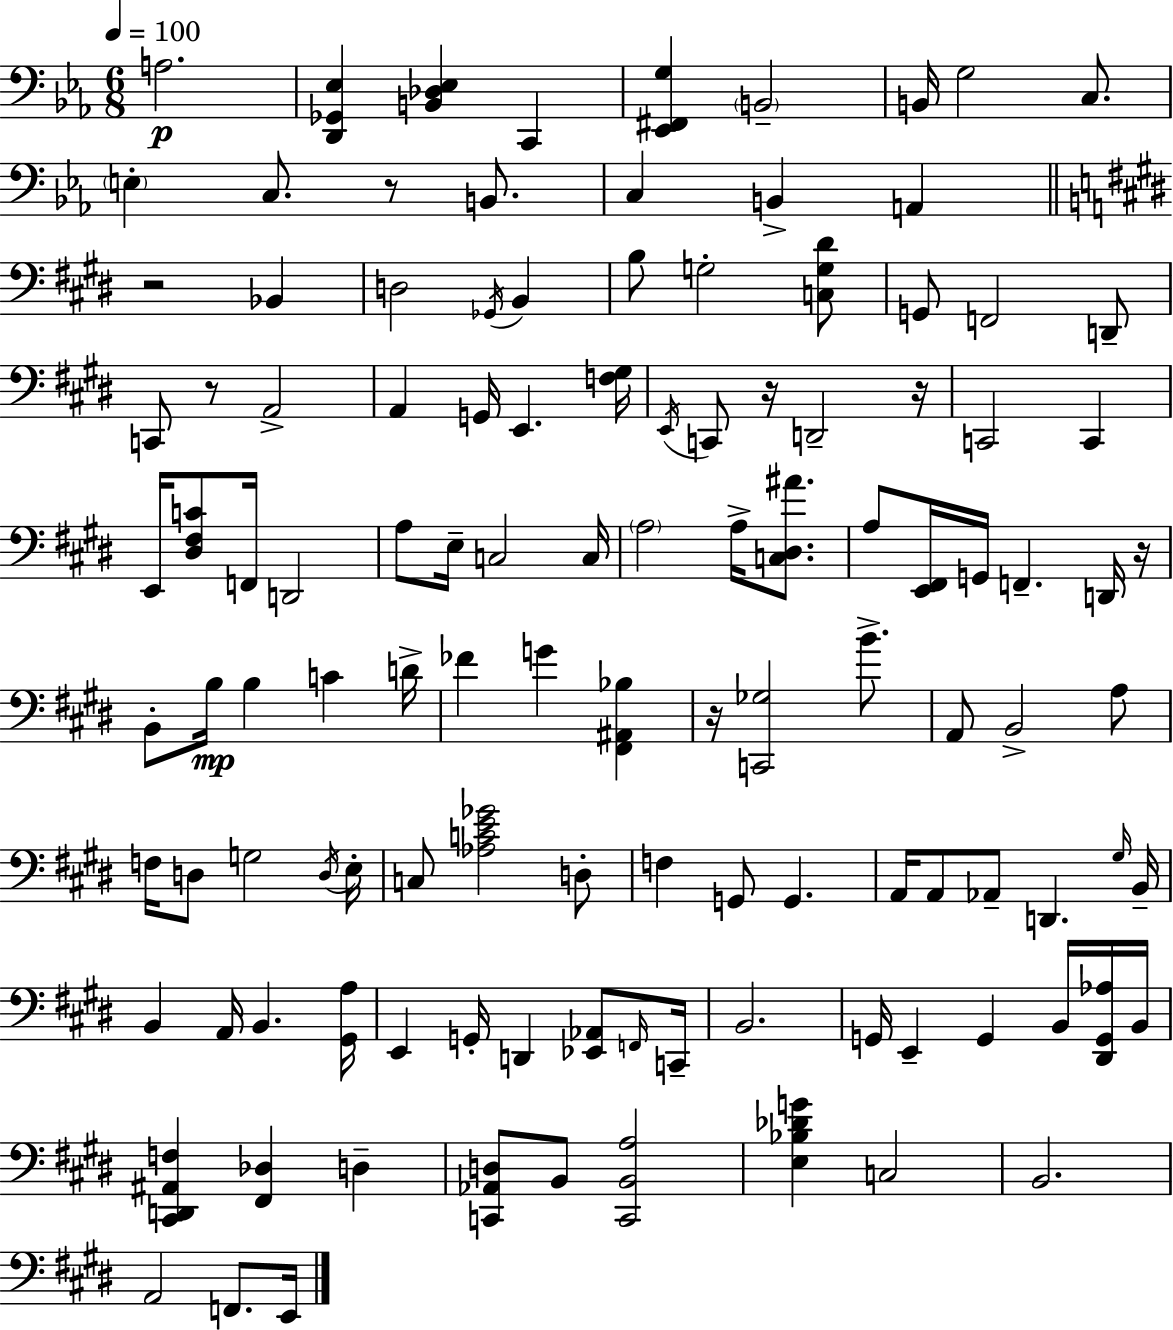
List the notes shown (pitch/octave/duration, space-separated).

A3/h. [D2,Gb2,Eb3]/q [B2,Db3,Eb3]/q C2/q [Eb2,F#2,G3]/q B2/h B2/s G3/h C3/e. E3/q C3/e. R/e B2/e. C3/q B2/q A2/q R/h Bb2/q D3/h {Gb2/s} B2/q B3/e G3/h [C3,G3,D#4]/e G2/e F2/h D2/e C2/e R/e A2/h A2/q G2/s E2/q. [F3,G#3]/s {E2/s} C2/e R/s D2/h R/s C2/h C2/q E2/s [D#3,F#3,C4]/e F2/s D2/h A3/e E3/s C3/h C3/s A3/h A3/s [C3,D#3,A#4]/e. A3/e [E2,F#2]/s G2/s F2/q. D2/s R/s B2/e B3/s B3/q C4/q D4/s Fb4/q G4/q [F#2,A#2,Bb3]/q R/s [C2,Gb3]/h B4/e. A2/e B2/h A3/e F3/s D3/e G3/h {D3/s} E3/s C3/e [Ab3,C4,E4,Gb4]/h D3/e F3/q G2/e G2/q. A2/s A2/e Ab2/e D2/q. {G#3/s} B2/s B2/q A2/s B2/q. [G#2,A3]/s E2/q G2/s D2/q [Eb2,Ab2]/e {F2/s} C2/s B2/h. G2/s E2/q G2/q B2/s [D#2,G2,Ab3]/s B2/s [C#2,D2,A#2,F3]/q [F#2,Db3]/q D3/q [C2,Ab2,D3]/e B2/e [C2,B2,A3]/h [E3,Bb3,Db4,G4]/q C3/h B2/h. A2/h F2/e. E2/s